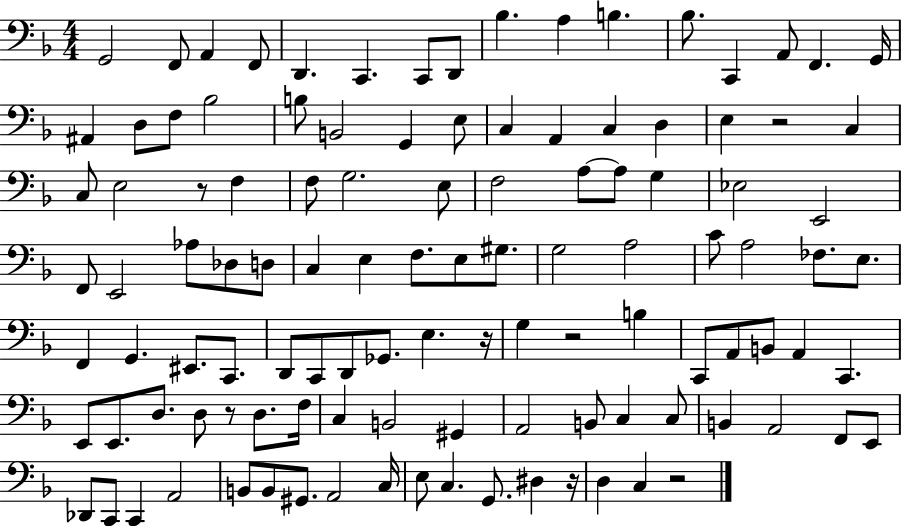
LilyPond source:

{
  \clef bass
  \numericTimeSignature
  \time 4/4
  \key f \major
  g,2 f,8 a,4 f,8 | d,4. c,4. c,8 d,8 | bes4. a4 b4. | bes8. c,4 a,8 f,4. g,16 | \break ais,4 d8 f8 bes2 | b8 b,2 g,4 e8 | c4 a,4 c4 d4 | e4 r2 c4 | \break c8 e2 r8 f4 | f8 g2. e8 | f2 a8~ a8 g4 | ees2 e,2 | \break f,8 e,2 aes8 des8 d8 | c4 e4 f8. e8 gis8. | g2 a2 | c'8 a2 fes8. e8. | \break f,4 g,4. eis,8. c,8. | d,8 c,8 d,8 ges,8. e4. r16 | g4 r2 b4 | c,8 a,8 b,8 a,4 c,4. | \break e,8 e,8. d8. d8 r8 d8. f16 | c4 b,2 gis,4 | a,2 b,8 c4 c8 | b,4 a,2 f,8 e,8 | \break des,8 c,8 c,4 a,2 | b,8 b,8 gis,8. a,2 c16 | e8 c4. g,8. dis4 r16 | d4 c4 r2 | \break \bar "|."
}